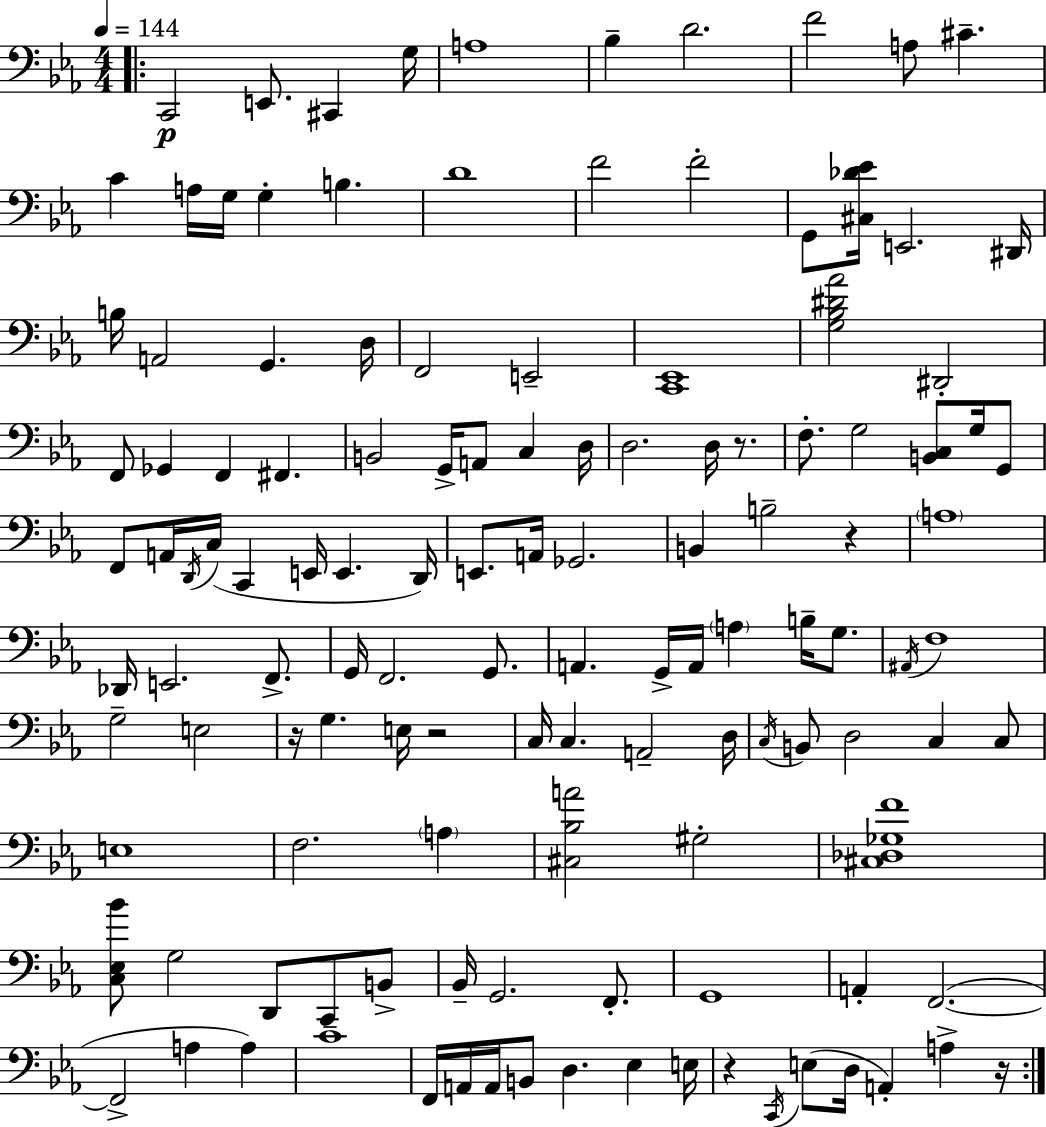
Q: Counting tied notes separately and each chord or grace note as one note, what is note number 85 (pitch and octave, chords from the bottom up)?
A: B2